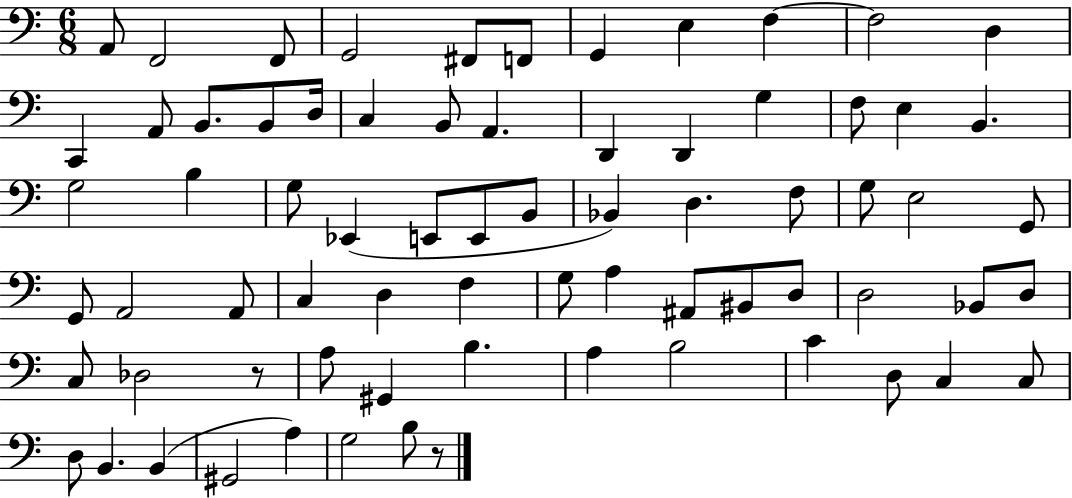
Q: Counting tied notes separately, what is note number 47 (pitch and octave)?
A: A#2